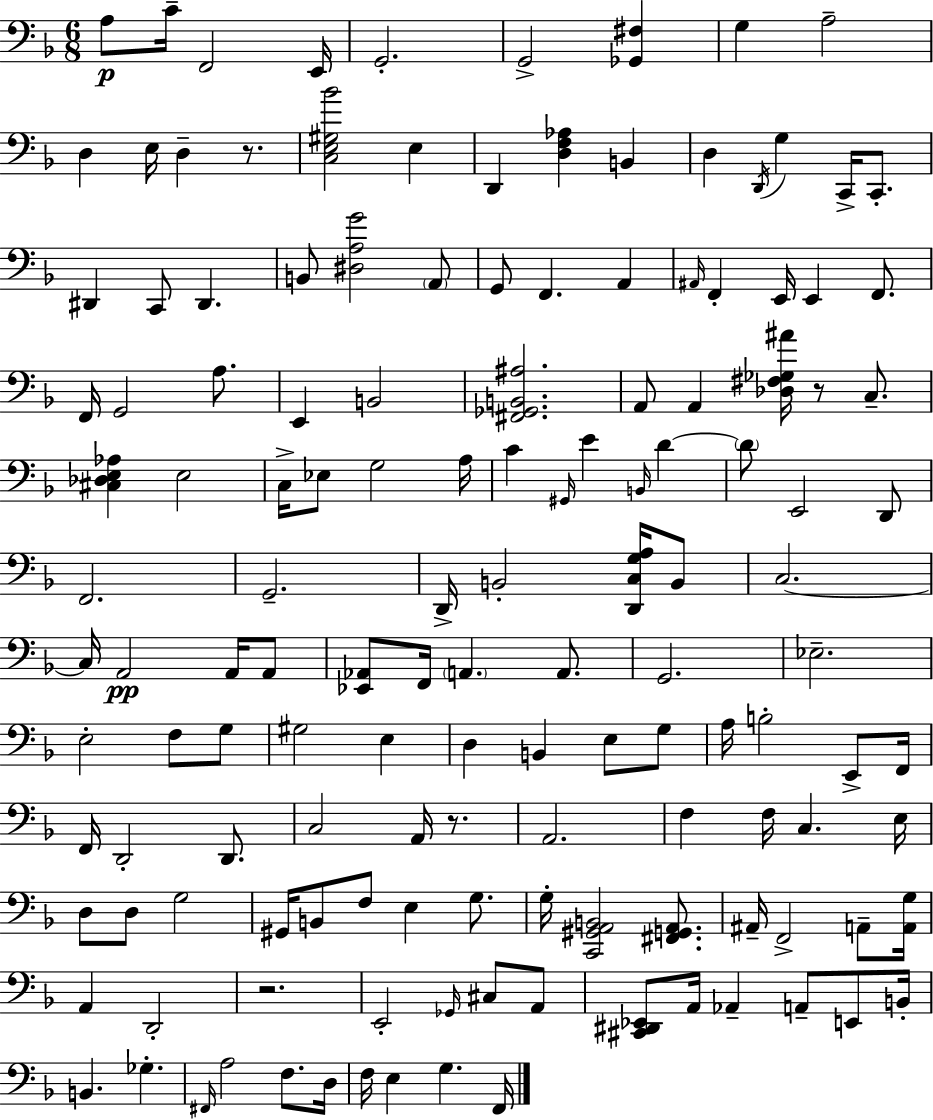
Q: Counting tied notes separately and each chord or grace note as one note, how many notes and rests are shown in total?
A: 141